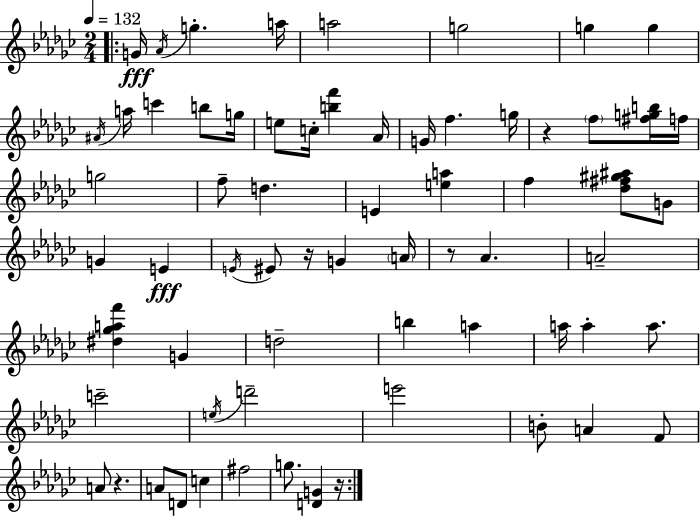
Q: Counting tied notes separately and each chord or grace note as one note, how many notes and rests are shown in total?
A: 66